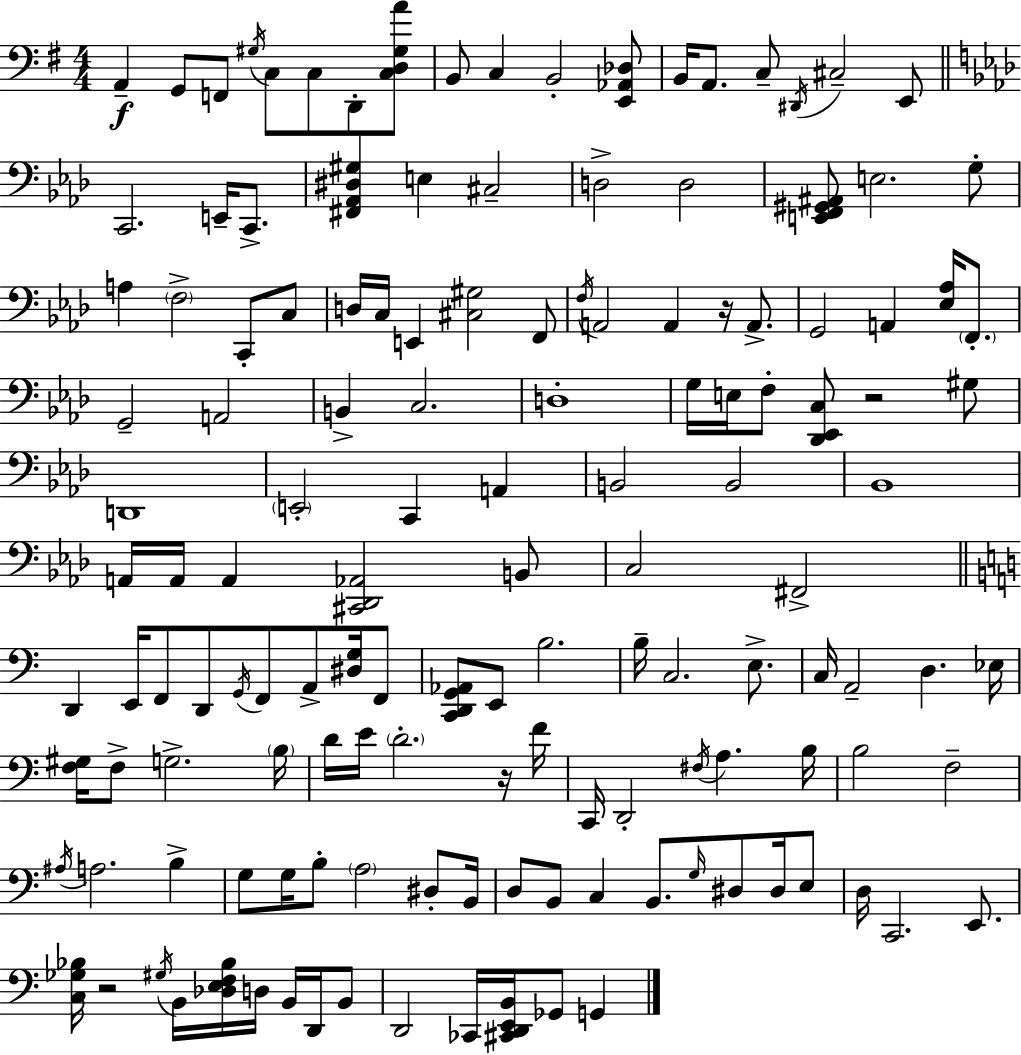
A2/q G2/e F2/e {G#3/s} C3/e C3/e D2/e [C3,D3,G#3,A4]/e B2/e C3/q B2/h [E2,Ab2,Db3]/e B2/s A2/e. C3/e {D#2/s} C#3/h E2/e C2/h. E2/s C2/e. [F#2,Ab2,D#3,G#3]/q E3/q C#3/h D3/h D3/h [E2,F2,G#2,A#2]/e E3/h. G3/e A3/q F3/h C2/e C3/e D3/s C3/s E2/q [C#3,G#3]/h F2/e {F3/s} A2/h A2/q R/s A2/e. G2/h A2/q [Eb3,Ab3]/s F2/e. G2/h A2/h B2/q C3/h. D3/w G3/s E3/s F3/e [Db2,Eb2,C3]/e R/h G#3/e D2/w E2/h C2/q A2/q B2/h B2/h Bb2/w A2/s A2/s A2/q [C#2,Db2,Ab2]/h B2/e C3/h F#2/h D2/q E2/s F2/e D2/e {G2/s} F2/e A2/e [D#3,G3]/s F2/e [C2,D2,G2,Ab2]/e E2/e B3/h. B3/s C3/h. E3/e. C3/s A2/h D3/q. Eb3/s [F3,G#3]/s F3/e G3/h. B3/s D4/s E4/s D4/h. R/s F4/s C2/s D2/h {F#3/s} A3/q. B3/s B3/h F3/h {A#3/s} A3/h. B3/q G3/e G3/s B3/e A3/h D#3/e B2/s D3/e B2/e C3/q B2/e. {G3/s} D#3/e D#3/s E3/e D3/s C2/h. E2/e. [C3,Gb3,Bb3]/s R/h {G#3/s} B2/s [Db3,E3,F3,Bb3]/s D3/s B2/s D2/s B2/e D2/h Cb2/s [C#2,D2,E2,B2]/s Gb2/e G2/q